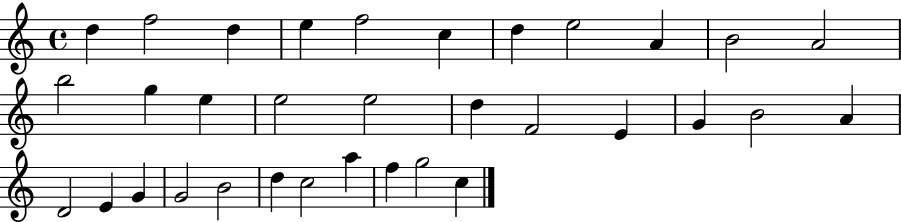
{
  \clef treble
  \time 4/4
  \defaultTimeSignature
  \key c \major
  d''4 f''2 d''4 | e''4 f''2 c''4 | d''4 e''2 a'4 | b'2 a'2 | \break b''2 g''4 e''4 | e''2 e''2 | d''4 f'2 e'4 | g'4 b'2 a'4 | \break d'2 e'4 g'4 | g'2 b'2 | d''4 c''2 a''4 | f''4 g''2 c''4 | \break \bar "|."
}